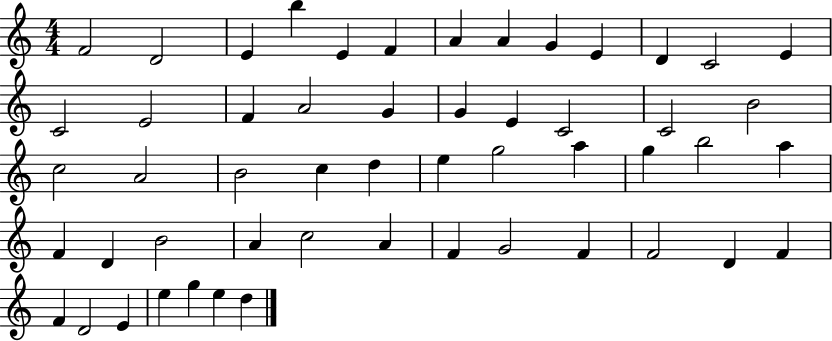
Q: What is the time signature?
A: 4/4